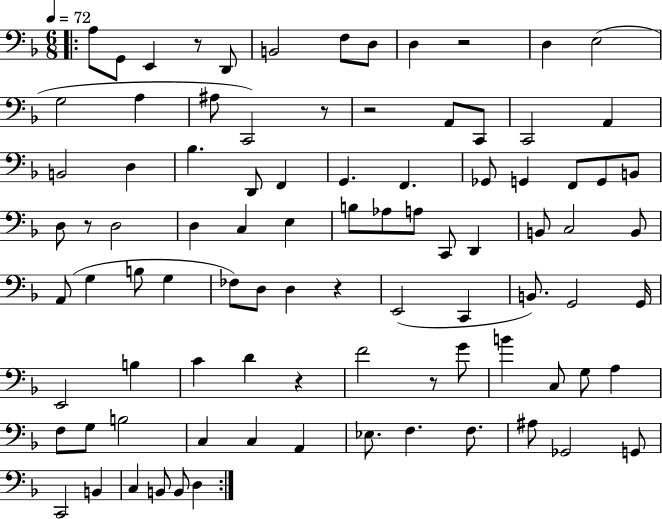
A3/e G2/e E2/q R/e D2/e B2/h F3/e D3/e D3/q R/h D3/q E3/h G3/h A3/q A#3/e C2/h R/e R/h A2/e C2/e C2/h A2/q B2/h D3/q Bb3/q. D2/e F2/q G2/q. F2/q. Gb2/e G2/q F2/e G2/e B2/e D3/e R/e D3/h D3/q C3/q E3/q B3/e Ab3/e A3/e C2/e D2/q B2/e C3/h B2/e A2/e G3/q B3/e G3/q Fb3/e D3/e D3/q R/q E2/h C2/q B2/e. G2/h G2/s E2/h B3/q C4/q D4/q R/q F4/h R/e G4/e B4/q C3/e G3/e A3/q F3/e G3/e B3/h C3/q C3/q A2/q Eb3/e. F3/q. F3/e. A#3/e Gb2/h G2/e C2/h B2/q C3/q B2/e B2/e D3/q